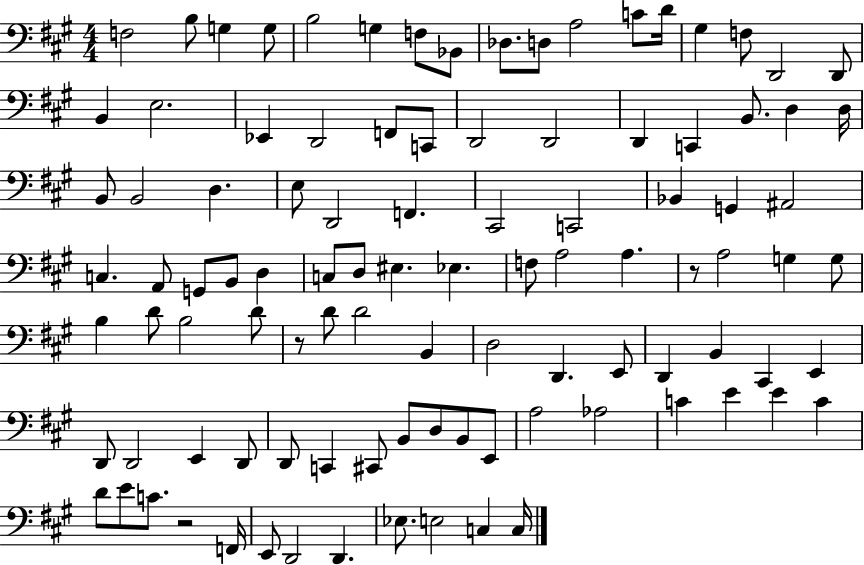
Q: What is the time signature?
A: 4/4